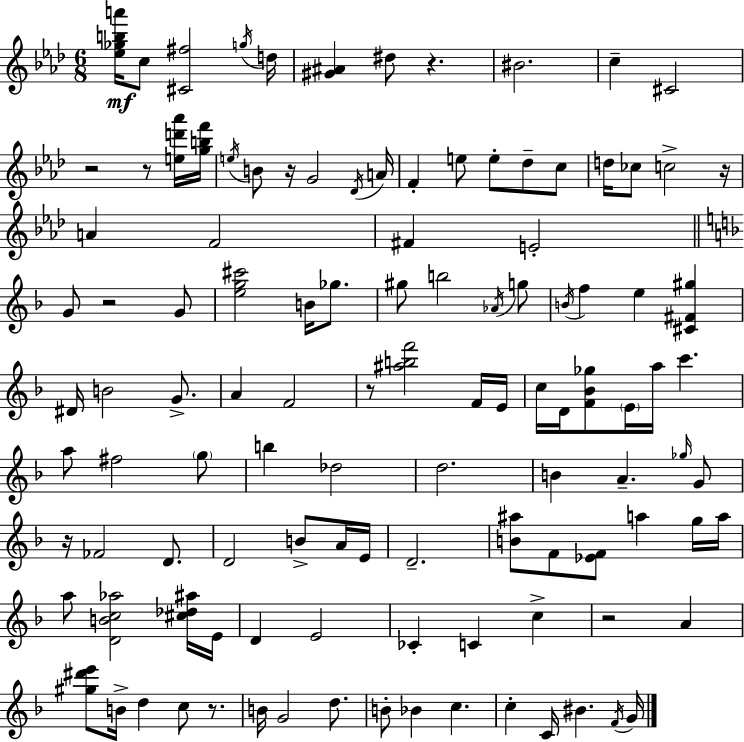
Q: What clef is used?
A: treble